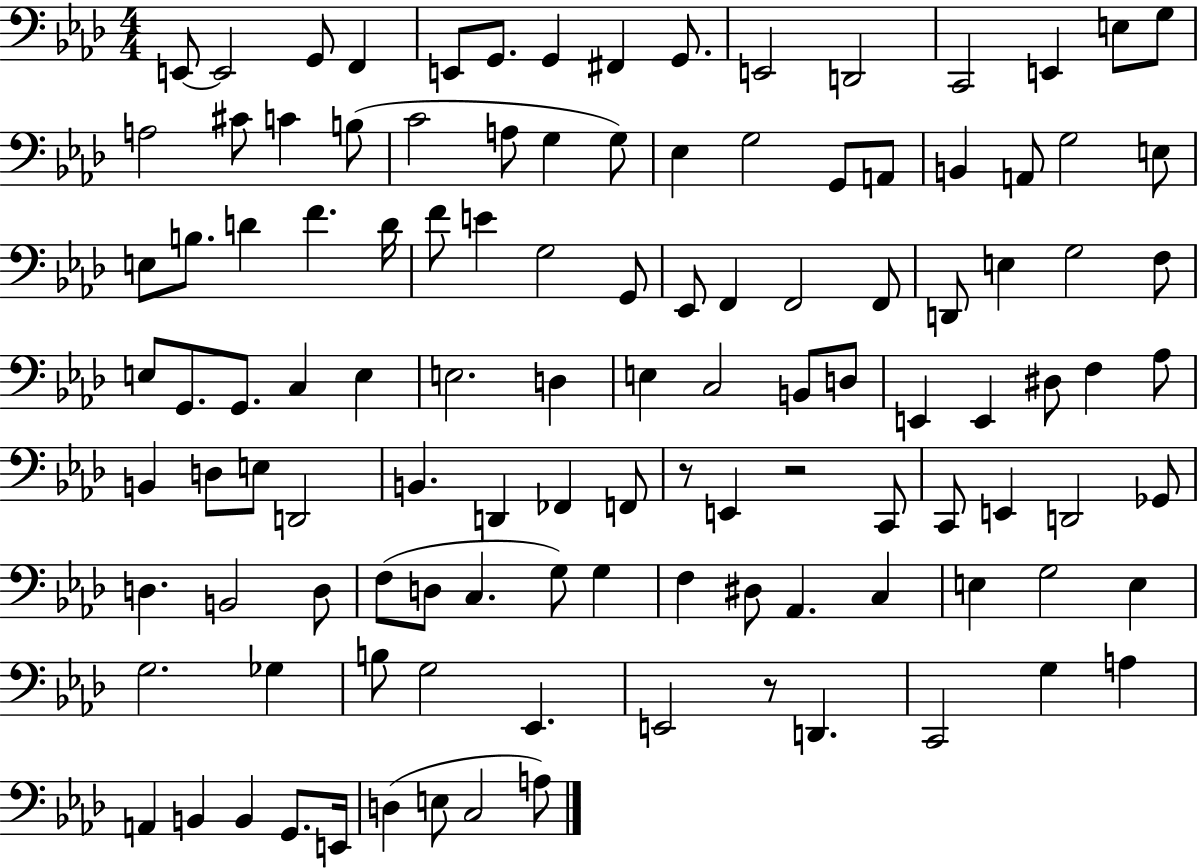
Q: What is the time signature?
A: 4/4